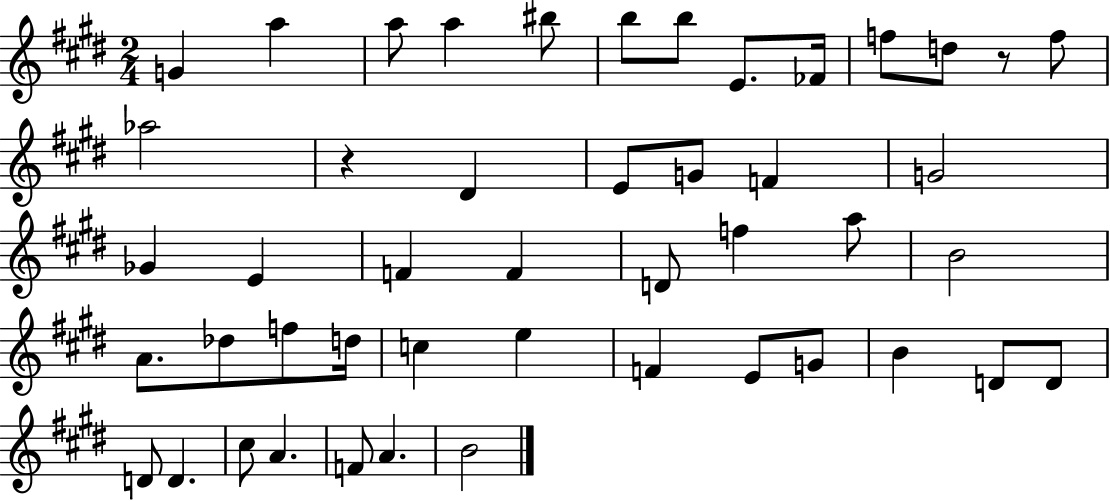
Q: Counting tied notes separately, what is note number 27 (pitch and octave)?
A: A4